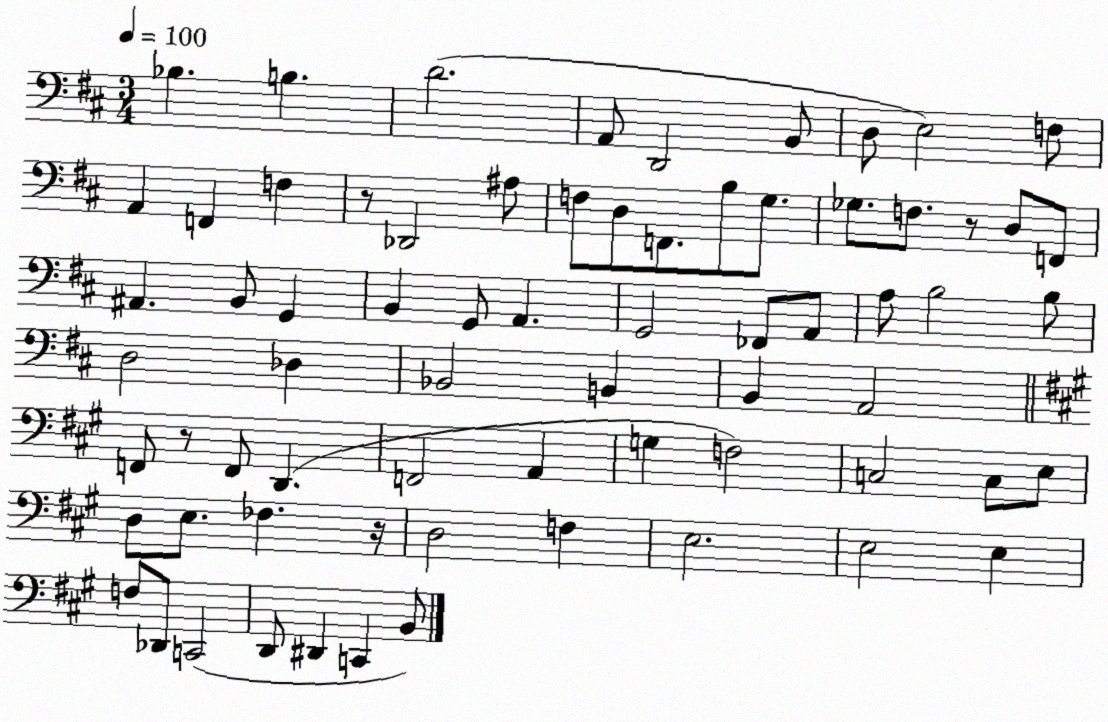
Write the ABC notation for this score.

X:1
T:
M:3/4
L:1/8
Q:1/4=100
K:D clef=bass
_B,3 =B,3 | (D6 | A,, D,,4 B,, | D, E,4) =F, |
A,,2 =F,,2 =F,2 | z _D,,4 ^A, | =F, D, =F,,3/2 B, G,3/2 | _G,3/2 =F,3/2 z D, =F,, |
^A,,3 B,, G,,2 | B,,2 G,, A,,3 | G,,4 _F,, A,, | A, B,4 B, |
D,4 _D,2 | _B,,4 =B,,2 | B,,2 A,,4 ||
K:A clef=bass
=F,, z =F,, (D,,3 | =F,,4 A,,2 | =G,2 =F,4) | =C,4 =C, E, |
D, E,3/2 _F,3 z/2 | D,4 =F,2 | E,6 | E,4 E,2 |
=F, _D,, (=C,,4 | D,, ^D,,2 =C,,2 B,,) |]